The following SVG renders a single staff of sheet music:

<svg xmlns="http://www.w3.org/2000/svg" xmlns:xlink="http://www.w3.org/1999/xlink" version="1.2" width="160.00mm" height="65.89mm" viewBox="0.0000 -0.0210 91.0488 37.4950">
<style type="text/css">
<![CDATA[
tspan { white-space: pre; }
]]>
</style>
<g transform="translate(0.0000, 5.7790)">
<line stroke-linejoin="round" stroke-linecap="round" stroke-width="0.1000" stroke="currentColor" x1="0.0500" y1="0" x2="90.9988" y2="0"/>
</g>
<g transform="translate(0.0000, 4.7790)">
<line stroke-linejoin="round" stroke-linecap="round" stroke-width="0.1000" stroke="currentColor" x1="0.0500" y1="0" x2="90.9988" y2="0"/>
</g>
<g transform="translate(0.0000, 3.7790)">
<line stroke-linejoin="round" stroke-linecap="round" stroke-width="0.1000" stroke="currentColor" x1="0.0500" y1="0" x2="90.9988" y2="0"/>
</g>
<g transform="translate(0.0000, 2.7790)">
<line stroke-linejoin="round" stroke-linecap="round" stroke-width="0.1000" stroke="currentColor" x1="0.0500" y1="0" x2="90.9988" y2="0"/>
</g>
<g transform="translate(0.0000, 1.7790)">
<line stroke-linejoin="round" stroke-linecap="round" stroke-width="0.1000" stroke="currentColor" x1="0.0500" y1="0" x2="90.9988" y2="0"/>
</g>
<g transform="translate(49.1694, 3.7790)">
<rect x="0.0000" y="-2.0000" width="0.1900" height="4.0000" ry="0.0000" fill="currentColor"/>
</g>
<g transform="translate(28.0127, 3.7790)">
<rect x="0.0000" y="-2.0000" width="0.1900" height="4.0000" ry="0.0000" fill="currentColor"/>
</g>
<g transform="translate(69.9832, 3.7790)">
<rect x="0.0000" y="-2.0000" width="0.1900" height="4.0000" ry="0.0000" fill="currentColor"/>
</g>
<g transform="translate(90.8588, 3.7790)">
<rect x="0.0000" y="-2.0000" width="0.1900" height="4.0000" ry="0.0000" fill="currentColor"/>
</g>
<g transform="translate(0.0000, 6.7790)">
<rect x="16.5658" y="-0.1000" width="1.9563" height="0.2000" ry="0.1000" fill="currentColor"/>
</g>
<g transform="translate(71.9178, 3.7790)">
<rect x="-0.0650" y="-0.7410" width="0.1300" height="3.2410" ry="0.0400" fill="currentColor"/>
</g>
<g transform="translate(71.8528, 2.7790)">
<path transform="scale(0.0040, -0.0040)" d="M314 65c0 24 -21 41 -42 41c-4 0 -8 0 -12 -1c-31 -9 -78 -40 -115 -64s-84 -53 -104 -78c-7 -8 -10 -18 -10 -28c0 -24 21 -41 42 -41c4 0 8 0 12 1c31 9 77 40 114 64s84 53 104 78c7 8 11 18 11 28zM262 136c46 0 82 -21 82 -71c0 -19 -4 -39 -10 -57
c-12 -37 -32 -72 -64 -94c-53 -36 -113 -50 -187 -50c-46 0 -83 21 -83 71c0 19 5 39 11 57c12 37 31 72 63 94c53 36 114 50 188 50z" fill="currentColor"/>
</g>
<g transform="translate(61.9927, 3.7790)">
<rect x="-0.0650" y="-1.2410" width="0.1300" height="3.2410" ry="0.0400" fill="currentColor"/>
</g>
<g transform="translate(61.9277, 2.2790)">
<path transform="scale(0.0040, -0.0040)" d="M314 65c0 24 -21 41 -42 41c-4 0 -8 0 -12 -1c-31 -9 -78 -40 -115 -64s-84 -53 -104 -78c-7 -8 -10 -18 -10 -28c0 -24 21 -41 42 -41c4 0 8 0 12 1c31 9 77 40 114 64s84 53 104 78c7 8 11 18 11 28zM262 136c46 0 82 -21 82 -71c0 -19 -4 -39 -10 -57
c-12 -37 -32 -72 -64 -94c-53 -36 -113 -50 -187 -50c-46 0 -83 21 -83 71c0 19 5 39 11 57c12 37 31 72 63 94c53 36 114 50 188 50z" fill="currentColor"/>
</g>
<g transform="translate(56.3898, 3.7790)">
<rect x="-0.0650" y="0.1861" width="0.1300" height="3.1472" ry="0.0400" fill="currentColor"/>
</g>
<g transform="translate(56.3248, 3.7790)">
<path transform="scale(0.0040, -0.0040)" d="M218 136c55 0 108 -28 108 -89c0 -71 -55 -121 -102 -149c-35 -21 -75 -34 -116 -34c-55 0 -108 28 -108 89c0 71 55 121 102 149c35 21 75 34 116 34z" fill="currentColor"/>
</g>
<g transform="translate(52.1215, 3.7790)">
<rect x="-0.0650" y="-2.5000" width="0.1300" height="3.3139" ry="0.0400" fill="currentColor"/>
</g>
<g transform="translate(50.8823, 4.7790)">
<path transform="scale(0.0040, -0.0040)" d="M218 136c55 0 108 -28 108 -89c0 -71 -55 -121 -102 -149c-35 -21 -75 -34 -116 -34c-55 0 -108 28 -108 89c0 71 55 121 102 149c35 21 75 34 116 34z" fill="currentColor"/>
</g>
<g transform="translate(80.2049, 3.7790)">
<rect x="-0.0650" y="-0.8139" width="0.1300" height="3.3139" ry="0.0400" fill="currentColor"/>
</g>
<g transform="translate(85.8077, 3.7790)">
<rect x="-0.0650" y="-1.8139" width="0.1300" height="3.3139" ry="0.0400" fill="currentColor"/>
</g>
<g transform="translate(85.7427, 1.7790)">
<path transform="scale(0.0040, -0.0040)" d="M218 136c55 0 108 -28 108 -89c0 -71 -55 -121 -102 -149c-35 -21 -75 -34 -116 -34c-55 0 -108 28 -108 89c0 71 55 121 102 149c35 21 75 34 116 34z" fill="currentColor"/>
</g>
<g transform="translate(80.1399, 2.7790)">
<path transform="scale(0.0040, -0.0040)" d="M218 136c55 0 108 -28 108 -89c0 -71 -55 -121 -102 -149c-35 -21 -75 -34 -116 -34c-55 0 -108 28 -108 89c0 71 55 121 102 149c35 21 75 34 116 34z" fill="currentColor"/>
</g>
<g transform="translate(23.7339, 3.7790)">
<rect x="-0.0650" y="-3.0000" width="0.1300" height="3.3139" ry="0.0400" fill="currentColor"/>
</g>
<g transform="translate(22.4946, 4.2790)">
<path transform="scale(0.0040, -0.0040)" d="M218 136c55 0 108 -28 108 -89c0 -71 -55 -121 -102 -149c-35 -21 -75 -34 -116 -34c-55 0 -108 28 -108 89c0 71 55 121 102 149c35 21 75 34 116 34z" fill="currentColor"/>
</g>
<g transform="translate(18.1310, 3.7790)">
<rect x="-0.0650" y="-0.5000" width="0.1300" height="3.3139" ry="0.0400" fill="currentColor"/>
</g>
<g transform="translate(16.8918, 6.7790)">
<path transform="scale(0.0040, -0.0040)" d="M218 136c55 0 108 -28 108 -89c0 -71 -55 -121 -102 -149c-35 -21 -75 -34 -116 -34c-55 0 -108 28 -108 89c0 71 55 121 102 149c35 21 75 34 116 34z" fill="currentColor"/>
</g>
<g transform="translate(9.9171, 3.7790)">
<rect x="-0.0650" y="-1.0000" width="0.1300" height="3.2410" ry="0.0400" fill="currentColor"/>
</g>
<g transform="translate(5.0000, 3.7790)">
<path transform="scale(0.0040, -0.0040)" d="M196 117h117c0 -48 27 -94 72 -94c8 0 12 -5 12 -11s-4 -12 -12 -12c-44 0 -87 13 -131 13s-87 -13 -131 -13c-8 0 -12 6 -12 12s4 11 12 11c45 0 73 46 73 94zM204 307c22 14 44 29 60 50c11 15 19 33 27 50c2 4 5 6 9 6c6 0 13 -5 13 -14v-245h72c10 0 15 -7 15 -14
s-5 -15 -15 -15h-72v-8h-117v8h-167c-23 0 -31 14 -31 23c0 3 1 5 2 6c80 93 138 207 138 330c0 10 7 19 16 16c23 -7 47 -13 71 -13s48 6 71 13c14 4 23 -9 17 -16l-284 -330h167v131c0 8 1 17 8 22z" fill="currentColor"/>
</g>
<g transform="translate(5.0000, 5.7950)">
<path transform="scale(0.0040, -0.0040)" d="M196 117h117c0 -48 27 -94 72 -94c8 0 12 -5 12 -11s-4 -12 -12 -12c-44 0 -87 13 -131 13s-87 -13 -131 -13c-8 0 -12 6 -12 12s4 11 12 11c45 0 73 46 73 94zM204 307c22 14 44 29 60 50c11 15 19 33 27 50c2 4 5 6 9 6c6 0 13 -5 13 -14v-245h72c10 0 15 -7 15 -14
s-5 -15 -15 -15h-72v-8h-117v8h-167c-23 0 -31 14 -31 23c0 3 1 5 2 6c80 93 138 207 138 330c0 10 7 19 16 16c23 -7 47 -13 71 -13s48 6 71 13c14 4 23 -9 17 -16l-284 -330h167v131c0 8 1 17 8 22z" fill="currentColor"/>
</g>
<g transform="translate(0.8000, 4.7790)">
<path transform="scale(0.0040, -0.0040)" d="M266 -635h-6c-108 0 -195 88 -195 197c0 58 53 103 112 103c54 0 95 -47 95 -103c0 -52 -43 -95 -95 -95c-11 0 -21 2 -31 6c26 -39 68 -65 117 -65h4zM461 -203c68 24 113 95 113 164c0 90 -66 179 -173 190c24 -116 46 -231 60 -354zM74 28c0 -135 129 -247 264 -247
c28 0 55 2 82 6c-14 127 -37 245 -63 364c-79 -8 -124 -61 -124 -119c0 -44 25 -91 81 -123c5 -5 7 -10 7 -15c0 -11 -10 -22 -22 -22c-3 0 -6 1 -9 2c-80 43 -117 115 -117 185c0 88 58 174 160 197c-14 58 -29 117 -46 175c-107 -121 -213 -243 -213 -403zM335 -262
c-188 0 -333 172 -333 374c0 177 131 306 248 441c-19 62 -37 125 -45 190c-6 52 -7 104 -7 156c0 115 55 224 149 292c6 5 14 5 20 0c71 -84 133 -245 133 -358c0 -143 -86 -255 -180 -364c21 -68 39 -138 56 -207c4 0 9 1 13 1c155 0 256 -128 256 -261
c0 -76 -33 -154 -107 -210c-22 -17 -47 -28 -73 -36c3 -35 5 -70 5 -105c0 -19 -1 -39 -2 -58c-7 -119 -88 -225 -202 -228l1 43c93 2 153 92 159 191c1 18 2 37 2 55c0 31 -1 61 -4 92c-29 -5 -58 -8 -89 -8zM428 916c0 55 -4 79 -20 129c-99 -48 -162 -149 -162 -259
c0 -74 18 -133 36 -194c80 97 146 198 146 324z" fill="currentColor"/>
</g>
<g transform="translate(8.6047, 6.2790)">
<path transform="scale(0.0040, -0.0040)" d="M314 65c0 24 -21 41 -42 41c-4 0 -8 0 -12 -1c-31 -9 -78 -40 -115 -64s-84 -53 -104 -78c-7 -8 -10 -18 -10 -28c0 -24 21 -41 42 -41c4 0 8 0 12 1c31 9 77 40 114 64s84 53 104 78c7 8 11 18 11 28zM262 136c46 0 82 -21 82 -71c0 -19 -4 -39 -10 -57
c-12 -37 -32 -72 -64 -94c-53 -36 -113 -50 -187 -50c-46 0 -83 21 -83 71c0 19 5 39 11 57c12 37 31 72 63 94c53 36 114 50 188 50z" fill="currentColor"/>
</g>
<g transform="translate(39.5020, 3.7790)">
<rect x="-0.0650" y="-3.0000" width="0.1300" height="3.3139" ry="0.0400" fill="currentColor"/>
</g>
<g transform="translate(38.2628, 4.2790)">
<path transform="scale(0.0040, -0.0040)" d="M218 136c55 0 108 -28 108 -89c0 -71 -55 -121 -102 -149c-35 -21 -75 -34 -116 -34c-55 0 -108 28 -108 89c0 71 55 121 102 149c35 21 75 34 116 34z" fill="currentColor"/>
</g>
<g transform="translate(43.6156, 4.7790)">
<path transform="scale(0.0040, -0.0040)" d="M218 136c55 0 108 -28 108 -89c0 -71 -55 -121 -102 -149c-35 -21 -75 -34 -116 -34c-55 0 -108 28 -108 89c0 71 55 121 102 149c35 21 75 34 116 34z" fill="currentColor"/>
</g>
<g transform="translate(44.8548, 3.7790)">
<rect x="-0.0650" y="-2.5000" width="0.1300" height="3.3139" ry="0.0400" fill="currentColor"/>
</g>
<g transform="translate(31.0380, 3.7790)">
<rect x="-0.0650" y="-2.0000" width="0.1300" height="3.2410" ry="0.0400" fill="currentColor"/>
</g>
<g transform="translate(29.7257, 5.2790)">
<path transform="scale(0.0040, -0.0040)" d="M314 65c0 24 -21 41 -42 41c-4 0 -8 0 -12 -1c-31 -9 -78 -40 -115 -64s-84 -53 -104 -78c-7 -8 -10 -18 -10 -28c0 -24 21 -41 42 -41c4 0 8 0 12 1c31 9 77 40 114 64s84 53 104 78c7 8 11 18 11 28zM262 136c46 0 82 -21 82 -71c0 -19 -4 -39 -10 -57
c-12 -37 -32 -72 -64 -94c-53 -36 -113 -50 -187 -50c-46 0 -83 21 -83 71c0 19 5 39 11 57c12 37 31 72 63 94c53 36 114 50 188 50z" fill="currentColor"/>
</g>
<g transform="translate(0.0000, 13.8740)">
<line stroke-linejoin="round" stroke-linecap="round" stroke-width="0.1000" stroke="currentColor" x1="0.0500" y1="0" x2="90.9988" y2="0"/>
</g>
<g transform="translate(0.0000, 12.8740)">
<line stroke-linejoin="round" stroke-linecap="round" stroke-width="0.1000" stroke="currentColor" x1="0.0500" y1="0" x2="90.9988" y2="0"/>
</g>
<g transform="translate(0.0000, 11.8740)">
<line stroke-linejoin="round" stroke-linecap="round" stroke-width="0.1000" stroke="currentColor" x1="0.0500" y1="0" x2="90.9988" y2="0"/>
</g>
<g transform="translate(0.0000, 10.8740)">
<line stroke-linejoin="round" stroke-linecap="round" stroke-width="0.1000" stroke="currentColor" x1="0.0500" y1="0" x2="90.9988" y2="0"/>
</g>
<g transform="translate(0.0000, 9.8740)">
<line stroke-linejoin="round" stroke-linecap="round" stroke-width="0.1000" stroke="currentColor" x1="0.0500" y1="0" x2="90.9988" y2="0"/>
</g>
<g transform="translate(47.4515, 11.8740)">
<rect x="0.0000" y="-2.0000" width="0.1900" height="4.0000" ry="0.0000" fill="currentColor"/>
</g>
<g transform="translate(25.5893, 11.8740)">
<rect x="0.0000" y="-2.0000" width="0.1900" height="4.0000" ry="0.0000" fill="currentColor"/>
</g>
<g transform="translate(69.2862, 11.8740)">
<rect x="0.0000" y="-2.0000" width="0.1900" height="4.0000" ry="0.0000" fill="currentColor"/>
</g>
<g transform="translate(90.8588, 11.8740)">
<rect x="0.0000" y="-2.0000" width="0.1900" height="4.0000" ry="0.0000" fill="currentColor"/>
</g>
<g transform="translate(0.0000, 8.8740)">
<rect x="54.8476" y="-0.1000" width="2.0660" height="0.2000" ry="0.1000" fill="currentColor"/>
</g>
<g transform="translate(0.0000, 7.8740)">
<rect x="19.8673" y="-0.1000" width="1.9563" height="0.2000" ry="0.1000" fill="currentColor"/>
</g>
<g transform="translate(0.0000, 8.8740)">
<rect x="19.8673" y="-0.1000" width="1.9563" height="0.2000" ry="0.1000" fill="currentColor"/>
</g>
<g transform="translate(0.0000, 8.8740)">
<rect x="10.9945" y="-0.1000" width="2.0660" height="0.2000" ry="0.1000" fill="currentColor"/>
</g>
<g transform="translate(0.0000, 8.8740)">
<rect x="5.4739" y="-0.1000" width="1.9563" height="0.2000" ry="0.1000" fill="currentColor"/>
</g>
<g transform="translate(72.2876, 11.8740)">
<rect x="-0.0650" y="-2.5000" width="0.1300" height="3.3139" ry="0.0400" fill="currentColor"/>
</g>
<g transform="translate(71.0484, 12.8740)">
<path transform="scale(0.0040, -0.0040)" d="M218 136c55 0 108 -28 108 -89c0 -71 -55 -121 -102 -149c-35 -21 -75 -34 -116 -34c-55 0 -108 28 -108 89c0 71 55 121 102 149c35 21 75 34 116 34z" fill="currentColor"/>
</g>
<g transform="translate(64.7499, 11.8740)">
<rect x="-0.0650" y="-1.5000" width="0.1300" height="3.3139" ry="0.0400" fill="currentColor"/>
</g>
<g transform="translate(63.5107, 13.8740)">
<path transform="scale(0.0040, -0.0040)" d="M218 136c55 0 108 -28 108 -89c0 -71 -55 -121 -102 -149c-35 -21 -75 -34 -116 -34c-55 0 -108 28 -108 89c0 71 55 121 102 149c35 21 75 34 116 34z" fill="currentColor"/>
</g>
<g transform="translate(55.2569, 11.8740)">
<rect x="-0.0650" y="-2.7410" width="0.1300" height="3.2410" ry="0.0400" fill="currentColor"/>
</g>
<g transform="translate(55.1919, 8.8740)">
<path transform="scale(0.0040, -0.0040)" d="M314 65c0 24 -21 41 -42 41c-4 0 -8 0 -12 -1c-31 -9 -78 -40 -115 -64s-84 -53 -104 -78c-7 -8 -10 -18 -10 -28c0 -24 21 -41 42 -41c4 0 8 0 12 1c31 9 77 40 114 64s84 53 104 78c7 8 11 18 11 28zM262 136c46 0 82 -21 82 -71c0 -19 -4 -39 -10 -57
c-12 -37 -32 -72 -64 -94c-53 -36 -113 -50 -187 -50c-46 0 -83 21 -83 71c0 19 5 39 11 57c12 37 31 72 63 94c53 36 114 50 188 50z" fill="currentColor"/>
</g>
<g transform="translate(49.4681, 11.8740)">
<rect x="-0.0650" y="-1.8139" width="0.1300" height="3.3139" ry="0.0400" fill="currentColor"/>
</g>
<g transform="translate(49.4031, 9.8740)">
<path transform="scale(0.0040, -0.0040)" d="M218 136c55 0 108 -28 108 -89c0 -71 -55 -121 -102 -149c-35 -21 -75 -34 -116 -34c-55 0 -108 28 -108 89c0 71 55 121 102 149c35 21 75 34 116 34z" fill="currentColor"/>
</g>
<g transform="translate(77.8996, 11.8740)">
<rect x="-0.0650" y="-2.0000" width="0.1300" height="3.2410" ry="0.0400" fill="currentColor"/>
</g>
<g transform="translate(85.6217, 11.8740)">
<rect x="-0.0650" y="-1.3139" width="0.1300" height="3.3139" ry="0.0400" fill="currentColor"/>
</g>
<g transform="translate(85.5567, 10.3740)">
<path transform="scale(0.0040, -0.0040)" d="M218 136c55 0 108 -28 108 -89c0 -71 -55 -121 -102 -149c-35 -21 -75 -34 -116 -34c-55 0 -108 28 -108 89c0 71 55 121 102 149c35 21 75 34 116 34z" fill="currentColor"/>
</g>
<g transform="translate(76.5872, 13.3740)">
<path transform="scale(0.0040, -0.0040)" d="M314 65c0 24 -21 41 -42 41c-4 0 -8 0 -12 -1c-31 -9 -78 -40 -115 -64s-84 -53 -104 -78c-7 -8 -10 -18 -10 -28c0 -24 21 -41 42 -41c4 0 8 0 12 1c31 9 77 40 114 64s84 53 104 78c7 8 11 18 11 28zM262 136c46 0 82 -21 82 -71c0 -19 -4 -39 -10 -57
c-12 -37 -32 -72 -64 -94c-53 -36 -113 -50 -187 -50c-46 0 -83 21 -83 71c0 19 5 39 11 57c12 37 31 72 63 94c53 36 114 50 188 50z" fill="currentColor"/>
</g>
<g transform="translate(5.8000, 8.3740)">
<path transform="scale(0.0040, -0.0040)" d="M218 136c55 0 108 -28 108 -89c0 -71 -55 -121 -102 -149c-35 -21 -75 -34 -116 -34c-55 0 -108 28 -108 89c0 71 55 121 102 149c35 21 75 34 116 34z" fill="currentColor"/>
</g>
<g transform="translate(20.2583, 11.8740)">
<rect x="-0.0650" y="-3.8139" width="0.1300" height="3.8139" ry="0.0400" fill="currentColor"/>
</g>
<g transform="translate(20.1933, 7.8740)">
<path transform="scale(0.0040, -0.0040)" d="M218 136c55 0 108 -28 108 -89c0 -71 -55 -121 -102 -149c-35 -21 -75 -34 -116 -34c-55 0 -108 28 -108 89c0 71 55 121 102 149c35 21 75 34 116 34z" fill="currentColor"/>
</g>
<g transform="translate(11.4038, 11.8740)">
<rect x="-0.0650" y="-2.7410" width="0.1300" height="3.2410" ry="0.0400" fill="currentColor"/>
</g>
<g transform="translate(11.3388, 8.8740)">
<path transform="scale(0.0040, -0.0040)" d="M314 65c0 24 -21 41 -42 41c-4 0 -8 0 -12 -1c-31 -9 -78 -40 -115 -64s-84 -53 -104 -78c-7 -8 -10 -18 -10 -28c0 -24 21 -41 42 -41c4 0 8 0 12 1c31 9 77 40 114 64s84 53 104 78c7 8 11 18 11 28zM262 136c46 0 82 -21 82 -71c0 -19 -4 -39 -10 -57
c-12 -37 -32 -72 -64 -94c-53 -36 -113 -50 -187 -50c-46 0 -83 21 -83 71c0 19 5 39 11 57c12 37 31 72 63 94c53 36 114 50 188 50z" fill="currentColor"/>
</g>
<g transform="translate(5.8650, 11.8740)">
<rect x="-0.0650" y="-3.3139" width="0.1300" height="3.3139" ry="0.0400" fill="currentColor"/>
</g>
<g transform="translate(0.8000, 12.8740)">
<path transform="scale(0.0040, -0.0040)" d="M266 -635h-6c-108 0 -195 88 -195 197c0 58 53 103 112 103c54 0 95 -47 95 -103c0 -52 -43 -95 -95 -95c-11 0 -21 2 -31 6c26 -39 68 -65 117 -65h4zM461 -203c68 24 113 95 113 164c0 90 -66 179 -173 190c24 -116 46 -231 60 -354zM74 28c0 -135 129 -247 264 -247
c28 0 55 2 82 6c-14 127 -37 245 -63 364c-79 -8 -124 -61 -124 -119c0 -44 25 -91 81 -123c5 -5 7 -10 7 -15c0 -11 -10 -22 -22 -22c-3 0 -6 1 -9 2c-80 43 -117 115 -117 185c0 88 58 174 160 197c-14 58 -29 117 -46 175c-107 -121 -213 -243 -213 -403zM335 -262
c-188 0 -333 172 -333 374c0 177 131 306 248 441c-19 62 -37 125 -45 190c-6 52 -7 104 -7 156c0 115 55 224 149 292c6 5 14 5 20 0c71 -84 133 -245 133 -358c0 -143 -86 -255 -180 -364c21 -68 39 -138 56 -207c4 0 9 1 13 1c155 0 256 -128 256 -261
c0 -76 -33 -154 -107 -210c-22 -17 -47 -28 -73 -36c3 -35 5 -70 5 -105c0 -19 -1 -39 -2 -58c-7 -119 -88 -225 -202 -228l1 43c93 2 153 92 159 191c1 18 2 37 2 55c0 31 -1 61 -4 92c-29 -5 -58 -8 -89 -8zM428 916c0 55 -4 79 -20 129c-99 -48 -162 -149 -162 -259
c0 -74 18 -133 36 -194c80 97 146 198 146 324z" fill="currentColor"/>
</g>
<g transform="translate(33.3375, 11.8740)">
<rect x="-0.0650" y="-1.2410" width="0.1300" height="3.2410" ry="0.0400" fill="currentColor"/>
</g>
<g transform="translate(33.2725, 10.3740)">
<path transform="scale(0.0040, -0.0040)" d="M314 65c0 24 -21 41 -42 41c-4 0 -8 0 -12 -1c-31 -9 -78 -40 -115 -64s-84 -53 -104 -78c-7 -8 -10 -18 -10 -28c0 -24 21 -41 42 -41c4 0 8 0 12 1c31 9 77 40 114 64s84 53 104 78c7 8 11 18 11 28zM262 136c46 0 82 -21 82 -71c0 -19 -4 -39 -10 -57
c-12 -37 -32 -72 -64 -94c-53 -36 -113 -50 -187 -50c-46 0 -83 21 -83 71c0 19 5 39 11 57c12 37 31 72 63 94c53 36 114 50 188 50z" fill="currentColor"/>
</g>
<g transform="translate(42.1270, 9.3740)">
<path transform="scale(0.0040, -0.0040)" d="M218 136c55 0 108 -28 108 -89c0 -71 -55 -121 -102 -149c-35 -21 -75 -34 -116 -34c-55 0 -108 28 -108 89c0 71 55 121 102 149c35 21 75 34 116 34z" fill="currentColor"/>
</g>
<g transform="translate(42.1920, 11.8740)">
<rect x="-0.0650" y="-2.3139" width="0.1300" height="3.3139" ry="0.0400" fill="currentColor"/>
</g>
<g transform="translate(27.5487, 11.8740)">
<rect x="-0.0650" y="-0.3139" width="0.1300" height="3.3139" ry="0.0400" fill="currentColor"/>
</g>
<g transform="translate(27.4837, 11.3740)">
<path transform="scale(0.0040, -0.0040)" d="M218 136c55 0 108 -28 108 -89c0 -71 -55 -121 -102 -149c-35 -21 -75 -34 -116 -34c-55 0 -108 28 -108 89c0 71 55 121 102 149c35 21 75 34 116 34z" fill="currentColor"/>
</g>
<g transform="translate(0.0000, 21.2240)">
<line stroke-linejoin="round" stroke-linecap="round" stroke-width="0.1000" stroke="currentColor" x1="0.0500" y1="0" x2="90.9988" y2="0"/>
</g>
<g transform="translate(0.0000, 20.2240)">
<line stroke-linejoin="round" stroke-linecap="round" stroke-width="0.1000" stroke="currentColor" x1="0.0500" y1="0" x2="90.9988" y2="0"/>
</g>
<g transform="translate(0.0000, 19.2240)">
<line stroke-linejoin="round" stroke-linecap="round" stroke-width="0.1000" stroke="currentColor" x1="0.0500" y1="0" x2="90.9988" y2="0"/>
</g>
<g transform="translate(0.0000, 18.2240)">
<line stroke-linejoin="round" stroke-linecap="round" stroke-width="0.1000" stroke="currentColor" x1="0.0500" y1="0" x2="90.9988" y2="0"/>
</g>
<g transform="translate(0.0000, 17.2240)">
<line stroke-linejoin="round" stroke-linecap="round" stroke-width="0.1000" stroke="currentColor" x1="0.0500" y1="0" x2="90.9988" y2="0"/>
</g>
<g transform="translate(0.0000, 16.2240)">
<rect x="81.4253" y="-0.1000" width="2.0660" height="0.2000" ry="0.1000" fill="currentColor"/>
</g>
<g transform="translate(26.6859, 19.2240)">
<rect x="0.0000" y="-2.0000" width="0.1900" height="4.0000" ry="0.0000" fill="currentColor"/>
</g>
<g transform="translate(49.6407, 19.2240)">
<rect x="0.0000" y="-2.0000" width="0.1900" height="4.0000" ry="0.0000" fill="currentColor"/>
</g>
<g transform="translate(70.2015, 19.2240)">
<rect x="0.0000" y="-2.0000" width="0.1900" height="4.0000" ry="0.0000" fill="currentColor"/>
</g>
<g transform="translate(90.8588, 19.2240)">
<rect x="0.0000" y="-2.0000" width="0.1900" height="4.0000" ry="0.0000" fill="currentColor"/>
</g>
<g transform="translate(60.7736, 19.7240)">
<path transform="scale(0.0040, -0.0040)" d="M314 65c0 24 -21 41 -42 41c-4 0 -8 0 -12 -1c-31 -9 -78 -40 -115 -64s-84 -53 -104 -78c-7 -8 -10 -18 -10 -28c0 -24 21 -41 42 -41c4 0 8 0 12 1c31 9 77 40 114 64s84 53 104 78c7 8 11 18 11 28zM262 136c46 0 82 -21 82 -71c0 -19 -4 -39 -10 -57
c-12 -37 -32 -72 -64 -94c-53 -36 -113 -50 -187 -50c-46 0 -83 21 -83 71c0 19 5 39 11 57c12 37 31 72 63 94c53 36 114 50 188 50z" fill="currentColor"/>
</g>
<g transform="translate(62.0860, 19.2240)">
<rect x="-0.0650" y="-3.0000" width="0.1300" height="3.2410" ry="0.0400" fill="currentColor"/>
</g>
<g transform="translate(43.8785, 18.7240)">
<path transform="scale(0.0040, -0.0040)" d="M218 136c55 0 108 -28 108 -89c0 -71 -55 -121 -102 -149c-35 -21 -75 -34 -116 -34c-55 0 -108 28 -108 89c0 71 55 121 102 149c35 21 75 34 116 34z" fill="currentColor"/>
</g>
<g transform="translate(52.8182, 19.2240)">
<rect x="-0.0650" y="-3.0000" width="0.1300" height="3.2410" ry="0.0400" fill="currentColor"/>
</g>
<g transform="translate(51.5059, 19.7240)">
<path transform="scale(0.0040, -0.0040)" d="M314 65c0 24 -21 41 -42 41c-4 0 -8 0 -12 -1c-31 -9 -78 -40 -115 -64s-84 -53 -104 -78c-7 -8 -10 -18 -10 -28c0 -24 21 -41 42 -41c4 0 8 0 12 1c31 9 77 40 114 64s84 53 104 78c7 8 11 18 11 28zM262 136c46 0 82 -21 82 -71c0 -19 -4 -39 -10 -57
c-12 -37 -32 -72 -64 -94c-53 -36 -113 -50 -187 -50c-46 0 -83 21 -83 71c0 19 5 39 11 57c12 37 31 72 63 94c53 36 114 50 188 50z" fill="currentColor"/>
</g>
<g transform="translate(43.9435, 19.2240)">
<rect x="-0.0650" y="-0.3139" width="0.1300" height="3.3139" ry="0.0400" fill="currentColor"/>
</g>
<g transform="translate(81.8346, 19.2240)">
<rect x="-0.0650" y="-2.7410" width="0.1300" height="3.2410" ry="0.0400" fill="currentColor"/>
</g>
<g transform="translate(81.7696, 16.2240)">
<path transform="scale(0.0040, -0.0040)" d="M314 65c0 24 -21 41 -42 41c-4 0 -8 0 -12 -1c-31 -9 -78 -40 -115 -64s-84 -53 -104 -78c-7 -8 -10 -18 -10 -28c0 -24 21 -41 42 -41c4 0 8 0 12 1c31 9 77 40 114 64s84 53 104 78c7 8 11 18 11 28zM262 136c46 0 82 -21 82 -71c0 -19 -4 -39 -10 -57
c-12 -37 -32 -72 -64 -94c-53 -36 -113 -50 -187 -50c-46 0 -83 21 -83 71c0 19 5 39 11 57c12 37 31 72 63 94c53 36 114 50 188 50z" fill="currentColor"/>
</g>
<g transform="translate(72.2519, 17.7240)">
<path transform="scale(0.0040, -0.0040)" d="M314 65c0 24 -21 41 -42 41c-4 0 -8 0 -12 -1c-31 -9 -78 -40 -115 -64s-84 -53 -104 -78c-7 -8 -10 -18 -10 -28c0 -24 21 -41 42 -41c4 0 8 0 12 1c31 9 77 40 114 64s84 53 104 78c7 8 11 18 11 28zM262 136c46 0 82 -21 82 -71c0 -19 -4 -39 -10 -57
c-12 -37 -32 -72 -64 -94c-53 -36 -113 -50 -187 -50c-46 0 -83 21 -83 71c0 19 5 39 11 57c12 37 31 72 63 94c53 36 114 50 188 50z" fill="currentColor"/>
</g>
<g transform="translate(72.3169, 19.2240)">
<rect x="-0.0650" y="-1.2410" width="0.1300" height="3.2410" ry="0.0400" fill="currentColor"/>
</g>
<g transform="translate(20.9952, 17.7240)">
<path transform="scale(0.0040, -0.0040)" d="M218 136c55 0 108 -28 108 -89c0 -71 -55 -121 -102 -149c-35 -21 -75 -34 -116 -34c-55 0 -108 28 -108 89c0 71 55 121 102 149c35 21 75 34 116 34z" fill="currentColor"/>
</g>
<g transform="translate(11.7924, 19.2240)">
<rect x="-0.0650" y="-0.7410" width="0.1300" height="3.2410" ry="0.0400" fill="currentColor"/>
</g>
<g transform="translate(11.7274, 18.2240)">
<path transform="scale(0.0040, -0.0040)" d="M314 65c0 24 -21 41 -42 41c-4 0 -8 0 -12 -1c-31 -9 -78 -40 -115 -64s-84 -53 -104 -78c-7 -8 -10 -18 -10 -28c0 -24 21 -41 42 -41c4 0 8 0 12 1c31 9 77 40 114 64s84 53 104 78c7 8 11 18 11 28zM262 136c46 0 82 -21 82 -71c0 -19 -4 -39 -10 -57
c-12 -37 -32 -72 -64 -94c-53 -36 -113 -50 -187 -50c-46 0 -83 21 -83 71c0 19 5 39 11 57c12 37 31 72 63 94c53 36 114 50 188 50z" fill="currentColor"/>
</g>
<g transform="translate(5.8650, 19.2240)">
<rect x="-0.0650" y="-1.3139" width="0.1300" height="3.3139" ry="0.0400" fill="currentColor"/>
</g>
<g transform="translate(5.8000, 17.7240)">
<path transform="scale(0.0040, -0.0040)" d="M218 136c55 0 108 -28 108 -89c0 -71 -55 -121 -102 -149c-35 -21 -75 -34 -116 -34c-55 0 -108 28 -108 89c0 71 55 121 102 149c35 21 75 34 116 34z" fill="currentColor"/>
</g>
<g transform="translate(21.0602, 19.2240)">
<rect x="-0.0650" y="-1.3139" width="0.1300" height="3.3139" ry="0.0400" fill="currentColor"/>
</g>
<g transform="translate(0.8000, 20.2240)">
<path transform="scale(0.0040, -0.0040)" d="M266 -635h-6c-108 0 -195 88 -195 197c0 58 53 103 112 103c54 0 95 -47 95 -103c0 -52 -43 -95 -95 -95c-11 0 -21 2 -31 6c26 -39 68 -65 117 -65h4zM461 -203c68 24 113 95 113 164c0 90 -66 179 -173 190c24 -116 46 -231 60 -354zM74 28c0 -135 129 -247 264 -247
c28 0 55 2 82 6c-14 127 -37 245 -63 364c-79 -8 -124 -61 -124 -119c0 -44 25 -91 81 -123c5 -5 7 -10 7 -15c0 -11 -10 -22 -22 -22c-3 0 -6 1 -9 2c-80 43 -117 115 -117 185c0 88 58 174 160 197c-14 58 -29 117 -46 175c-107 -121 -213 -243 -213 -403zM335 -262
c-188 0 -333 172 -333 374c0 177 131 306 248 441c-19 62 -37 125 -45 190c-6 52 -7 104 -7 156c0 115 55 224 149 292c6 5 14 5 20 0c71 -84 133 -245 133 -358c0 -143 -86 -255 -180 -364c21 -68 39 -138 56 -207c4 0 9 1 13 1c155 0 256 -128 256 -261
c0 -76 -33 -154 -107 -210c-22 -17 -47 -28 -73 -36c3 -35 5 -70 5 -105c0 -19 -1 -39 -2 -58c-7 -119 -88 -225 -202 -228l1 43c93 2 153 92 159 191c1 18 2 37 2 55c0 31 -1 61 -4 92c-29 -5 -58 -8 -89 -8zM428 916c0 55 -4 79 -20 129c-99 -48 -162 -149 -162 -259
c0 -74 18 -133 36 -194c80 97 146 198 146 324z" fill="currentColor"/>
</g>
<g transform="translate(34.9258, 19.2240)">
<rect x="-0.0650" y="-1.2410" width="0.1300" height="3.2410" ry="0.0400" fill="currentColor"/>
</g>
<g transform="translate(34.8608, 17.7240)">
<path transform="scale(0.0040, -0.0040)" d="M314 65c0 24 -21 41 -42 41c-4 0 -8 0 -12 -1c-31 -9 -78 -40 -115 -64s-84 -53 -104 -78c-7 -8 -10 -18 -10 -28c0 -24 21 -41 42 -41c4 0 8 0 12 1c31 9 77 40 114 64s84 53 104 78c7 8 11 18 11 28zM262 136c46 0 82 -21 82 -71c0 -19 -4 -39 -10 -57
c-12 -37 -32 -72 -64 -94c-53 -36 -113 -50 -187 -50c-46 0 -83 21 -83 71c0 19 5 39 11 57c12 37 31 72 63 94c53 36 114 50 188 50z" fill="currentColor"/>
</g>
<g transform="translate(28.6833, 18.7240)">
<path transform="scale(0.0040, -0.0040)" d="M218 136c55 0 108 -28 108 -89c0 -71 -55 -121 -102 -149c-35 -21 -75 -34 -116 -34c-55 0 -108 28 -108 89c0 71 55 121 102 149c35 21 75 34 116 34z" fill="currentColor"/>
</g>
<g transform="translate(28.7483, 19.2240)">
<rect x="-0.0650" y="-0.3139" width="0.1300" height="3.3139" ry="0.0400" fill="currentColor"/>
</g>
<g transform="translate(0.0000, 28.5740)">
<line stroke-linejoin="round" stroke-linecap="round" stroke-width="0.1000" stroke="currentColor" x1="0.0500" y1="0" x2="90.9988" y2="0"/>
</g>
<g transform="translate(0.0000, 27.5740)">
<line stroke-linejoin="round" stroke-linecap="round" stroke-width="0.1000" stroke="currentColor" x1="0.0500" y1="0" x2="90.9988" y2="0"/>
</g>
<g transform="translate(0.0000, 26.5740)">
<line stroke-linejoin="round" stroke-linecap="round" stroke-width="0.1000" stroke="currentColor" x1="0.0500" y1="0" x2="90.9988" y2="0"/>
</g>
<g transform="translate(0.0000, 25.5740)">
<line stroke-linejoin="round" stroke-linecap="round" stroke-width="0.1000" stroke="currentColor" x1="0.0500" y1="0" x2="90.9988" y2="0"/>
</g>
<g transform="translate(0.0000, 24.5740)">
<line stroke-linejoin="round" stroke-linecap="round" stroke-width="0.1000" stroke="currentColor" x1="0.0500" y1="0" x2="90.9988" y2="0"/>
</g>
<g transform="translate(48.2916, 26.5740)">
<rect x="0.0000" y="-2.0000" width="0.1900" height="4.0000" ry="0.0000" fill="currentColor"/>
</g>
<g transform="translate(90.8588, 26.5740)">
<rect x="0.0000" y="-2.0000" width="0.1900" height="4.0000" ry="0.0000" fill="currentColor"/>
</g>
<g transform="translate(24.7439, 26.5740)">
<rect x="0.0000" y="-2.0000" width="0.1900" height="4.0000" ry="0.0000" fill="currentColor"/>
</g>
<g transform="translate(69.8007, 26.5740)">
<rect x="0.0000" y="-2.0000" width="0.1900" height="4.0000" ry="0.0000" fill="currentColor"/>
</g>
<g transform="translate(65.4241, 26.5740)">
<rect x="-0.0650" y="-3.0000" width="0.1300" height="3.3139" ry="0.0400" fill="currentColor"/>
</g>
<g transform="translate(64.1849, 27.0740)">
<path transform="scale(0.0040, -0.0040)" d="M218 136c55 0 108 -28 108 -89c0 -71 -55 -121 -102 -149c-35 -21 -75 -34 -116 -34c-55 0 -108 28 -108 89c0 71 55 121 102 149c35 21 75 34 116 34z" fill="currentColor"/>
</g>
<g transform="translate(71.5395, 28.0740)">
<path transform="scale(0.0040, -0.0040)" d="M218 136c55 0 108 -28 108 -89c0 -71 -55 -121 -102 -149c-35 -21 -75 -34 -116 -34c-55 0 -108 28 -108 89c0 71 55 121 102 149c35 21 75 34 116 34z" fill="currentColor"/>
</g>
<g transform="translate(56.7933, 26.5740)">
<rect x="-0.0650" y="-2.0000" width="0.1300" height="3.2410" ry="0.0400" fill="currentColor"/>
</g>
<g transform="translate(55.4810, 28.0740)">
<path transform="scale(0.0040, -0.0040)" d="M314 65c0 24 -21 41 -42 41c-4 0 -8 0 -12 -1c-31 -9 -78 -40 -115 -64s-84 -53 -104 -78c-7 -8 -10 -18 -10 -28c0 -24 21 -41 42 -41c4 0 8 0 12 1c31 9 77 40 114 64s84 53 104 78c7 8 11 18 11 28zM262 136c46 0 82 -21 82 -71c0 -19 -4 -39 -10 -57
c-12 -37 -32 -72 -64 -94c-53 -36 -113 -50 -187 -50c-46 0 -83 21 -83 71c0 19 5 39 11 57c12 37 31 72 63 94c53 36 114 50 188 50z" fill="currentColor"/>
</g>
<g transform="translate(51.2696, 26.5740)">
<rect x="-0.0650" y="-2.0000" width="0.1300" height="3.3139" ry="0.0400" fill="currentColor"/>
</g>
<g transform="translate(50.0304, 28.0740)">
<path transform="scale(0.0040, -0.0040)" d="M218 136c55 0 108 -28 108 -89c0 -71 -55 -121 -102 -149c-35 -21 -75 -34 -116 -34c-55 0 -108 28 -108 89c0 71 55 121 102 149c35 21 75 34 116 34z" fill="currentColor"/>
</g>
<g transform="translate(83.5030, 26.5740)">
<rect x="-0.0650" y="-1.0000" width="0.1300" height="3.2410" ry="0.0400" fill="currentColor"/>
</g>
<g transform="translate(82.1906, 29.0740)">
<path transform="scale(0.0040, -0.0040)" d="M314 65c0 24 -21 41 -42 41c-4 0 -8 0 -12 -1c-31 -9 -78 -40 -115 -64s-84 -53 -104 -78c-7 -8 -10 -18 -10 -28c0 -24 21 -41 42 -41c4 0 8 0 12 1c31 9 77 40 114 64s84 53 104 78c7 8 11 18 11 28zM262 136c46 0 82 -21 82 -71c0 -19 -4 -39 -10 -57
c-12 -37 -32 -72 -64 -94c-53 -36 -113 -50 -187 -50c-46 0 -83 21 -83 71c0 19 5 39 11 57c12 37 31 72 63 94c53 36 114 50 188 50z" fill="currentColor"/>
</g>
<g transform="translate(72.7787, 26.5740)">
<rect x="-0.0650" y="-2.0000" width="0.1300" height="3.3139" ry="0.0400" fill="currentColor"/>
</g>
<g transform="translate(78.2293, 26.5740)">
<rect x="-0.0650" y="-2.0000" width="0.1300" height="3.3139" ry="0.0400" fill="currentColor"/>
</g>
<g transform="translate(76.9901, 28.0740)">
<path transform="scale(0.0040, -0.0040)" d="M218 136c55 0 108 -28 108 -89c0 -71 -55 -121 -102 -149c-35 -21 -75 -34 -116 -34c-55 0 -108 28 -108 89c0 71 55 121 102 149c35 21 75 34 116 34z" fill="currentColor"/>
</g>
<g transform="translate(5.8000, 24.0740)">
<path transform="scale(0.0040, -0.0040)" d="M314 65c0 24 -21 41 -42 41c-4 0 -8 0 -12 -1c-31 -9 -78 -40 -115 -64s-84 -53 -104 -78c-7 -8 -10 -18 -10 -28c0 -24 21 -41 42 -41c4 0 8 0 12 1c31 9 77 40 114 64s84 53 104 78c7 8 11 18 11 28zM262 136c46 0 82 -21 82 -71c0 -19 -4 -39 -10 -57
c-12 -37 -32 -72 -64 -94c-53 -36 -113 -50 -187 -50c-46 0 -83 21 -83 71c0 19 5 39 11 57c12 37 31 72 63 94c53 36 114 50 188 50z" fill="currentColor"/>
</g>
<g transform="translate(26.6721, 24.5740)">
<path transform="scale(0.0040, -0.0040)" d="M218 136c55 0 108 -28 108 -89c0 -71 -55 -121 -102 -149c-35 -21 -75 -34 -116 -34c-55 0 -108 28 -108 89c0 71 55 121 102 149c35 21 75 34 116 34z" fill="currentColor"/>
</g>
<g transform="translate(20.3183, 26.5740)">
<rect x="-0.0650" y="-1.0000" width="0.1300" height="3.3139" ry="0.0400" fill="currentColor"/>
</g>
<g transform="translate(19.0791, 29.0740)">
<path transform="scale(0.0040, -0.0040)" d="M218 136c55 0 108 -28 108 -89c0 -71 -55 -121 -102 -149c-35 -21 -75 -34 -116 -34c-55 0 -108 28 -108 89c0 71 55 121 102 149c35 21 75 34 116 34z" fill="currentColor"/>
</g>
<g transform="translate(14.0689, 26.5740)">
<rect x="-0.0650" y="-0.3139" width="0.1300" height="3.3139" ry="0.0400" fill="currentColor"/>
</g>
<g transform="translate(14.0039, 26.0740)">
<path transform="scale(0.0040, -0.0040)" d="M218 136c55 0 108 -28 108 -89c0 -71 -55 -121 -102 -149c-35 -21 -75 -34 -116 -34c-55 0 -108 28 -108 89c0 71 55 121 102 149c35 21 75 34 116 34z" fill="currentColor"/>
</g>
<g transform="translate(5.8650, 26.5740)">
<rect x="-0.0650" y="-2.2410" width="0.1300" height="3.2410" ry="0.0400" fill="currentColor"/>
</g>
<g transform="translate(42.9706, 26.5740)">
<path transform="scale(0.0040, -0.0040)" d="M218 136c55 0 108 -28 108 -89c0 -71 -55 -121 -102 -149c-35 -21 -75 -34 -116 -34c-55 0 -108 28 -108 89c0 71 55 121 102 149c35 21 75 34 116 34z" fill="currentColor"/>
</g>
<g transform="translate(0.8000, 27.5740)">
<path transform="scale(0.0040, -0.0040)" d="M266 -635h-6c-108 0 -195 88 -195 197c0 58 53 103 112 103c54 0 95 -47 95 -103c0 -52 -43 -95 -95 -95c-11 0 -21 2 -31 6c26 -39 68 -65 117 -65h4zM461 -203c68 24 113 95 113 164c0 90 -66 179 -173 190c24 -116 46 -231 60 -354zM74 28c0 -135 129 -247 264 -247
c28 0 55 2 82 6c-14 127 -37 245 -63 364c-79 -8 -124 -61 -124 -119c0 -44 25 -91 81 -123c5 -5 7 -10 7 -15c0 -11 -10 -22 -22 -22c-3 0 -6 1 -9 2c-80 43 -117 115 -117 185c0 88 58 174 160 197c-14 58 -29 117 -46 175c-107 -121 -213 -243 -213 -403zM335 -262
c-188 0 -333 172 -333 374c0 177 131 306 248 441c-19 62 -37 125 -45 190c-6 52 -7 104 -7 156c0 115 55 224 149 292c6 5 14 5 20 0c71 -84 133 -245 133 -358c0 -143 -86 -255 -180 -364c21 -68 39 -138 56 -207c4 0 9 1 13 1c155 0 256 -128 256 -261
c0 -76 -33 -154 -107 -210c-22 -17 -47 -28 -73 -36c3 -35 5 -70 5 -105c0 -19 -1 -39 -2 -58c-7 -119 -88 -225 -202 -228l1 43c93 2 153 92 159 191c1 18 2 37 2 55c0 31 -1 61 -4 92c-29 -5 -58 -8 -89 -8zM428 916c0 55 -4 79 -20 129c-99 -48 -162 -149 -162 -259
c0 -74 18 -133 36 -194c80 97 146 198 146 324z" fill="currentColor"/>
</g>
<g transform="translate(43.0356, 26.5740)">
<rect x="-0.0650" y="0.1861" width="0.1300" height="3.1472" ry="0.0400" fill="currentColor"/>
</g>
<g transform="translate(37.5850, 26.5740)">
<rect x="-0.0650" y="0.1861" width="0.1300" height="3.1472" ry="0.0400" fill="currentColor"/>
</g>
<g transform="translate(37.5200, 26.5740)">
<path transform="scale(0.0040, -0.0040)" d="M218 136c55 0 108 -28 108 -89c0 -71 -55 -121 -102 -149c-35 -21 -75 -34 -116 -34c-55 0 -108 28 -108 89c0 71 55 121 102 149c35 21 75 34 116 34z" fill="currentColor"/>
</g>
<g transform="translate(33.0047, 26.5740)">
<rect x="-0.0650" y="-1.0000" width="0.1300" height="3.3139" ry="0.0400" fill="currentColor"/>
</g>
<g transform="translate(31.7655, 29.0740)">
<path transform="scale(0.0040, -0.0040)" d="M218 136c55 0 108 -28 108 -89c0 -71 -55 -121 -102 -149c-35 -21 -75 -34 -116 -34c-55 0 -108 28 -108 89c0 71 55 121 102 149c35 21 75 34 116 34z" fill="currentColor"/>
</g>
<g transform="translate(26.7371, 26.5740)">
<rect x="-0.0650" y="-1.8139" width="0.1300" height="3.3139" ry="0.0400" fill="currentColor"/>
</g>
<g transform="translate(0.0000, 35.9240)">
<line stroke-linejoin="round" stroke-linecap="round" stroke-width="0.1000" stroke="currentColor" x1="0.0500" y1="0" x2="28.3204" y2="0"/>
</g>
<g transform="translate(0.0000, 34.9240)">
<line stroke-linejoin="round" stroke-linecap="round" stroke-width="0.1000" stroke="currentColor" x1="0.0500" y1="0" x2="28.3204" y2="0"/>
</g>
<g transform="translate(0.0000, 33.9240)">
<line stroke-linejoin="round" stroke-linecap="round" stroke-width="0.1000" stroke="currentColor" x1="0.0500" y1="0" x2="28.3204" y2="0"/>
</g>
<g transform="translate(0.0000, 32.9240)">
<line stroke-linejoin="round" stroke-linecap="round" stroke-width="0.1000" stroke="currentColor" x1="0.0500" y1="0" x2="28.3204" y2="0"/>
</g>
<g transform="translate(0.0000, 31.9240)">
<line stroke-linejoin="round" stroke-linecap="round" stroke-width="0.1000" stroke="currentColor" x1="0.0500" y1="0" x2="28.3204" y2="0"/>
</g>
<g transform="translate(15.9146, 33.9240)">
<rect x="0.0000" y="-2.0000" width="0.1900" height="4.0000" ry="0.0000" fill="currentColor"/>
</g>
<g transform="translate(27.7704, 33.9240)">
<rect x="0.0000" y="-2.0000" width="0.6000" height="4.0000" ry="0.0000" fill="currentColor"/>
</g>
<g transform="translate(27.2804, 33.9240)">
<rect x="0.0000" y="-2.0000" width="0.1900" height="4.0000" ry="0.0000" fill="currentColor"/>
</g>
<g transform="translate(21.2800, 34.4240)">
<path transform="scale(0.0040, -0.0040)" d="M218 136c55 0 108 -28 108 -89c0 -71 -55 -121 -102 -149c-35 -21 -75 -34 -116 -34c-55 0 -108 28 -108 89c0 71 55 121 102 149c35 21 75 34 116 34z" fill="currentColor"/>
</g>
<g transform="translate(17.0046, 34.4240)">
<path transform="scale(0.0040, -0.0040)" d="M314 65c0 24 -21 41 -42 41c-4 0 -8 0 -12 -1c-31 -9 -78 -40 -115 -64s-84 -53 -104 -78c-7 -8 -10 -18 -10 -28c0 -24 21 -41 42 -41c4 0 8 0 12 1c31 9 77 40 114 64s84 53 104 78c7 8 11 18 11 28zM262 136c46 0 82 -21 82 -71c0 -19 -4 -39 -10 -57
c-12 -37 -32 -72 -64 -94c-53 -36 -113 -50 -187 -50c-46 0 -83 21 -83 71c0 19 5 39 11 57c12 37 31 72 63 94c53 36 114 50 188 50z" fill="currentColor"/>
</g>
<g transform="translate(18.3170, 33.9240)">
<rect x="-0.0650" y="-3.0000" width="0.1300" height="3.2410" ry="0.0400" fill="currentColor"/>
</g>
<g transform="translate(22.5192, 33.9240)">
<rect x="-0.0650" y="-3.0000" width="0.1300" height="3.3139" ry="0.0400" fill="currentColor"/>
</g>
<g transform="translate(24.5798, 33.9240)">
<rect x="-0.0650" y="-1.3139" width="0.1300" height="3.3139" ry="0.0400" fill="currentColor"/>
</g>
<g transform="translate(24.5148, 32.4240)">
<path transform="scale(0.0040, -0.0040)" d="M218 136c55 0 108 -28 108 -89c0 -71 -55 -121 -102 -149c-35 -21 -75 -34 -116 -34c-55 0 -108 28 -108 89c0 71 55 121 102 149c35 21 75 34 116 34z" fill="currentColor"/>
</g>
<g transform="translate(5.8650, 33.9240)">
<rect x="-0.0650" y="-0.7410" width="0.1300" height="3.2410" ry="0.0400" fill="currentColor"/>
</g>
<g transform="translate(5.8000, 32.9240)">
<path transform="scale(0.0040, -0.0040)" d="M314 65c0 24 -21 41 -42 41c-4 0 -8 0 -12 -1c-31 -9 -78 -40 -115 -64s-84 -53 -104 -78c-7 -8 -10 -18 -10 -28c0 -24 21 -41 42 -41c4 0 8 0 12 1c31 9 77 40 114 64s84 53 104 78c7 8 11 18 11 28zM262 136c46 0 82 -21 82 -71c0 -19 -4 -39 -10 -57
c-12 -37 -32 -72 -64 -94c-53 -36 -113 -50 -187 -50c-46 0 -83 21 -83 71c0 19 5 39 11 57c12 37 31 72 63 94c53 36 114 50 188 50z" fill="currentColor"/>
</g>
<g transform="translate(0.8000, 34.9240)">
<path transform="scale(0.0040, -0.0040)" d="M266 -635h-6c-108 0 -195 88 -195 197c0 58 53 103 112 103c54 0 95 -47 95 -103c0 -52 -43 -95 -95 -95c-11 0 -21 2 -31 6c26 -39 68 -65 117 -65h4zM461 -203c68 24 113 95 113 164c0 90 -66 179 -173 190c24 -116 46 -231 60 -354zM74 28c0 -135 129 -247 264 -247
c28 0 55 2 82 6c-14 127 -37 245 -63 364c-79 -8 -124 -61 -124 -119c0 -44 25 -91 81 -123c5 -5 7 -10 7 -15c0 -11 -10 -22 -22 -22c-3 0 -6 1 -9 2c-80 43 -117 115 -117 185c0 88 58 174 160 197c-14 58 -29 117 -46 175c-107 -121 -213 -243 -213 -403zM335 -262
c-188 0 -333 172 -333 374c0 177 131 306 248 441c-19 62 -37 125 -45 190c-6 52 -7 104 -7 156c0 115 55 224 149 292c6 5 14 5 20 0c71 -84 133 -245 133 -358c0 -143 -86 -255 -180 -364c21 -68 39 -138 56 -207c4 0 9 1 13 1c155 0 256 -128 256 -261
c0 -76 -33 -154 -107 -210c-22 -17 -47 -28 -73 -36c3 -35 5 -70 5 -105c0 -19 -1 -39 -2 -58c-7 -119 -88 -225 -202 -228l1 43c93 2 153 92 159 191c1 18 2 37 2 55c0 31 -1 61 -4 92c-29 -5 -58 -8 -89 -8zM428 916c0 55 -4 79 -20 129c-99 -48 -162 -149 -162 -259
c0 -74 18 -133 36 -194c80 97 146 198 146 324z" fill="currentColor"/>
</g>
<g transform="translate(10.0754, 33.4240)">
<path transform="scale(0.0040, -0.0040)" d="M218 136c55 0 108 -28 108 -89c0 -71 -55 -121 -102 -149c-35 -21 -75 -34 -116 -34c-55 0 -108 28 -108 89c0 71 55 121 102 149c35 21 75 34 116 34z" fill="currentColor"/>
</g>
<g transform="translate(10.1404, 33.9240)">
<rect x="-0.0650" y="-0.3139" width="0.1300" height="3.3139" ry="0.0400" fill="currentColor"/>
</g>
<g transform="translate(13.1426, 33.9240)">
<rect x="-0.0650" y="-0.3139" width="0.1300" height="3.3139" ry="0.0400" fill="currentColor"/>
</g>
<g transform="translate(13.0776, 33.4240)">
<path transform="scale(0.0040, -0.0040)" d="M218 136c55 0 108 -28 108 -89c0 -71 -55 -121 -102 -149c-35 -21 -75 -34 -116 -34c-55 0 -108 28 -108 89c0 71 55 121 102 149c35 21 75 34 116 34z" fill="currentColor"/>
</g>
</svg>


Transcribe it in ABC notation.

X:1
T:
M:4/4
L:1/8
K:C
D4 C2 A2 | F4 A2 G2 | G2 B2 e4 | d4 d2 f2 |
b2 a4 c'2 | c2 e4 g2 | f2 a4 E2 | G2 F4 e2 |
e2 d4 e2 | c2 e4 c2 | A4 A4 | e4 a4 |
g4 c2 D2 | f2 D2 B2 B2 | F2 F4 A2 | F2 F2 D4 |
d4 c2 c2 | A4 A2 e2 |]